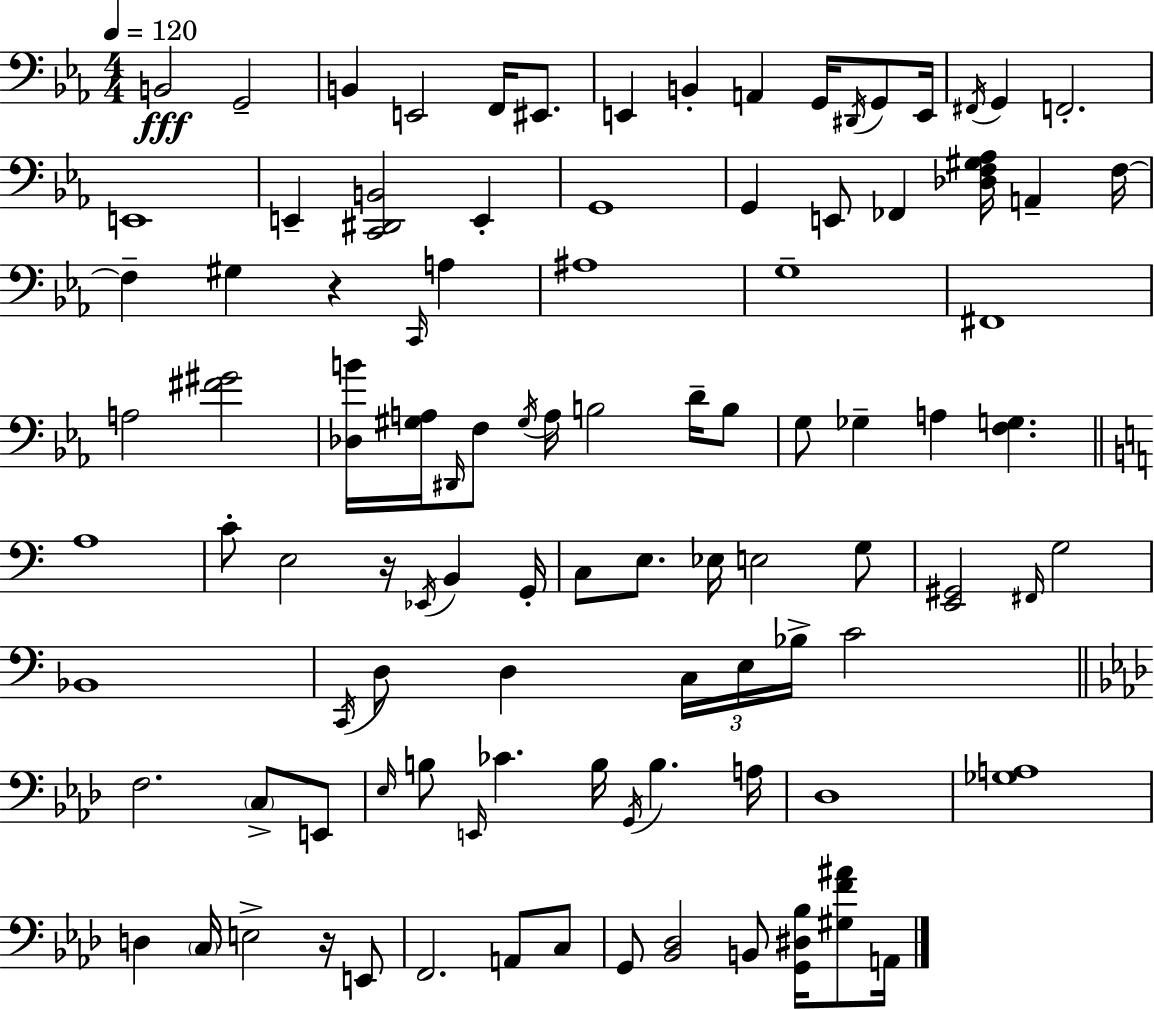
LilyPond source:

{
  \clef bass
  \numericTimeSignature
  \time 4/4
  \key ees \major
  \tempo 4 = 120
  b,2\fff g,2-- | b,4 e,2 f,16 eis,8. | e,4 b,4-. a,4 g,16 \acciaccatura { dis,16 } g,8 e,16 | \acciaccatura { fis,16 } g,4 f,2.-. | \break e,1 | e,4-- <c, dis, b,>2 e,4-. | g,1 | g,4 e,8 fes,4 <des f gis aes>16 a,4-- f16~ | \break f4-- gis4 r4 \grace { c,16 } a4 | ais1 | g1-- | fis,1 | \break a2 <fis' gis'>2 | <des b'>16 <gis a>16 \grace { dis,16 } f8 \acciaccatura { gis16 } a16 b2 d'16-- b8 | g8 ges4-- a4 <f g>4. | \bar "||" \break \key a \minor a1 | c'8-. e2 r16 \acciaccatura { ees,16 } b,4 g,16-. | c8 e8. ees16 e2 g8 | <e, gis,>2 \grace { fis,16 } g2 | \break bes,1 | \acciaccatura { c,16 } d8 d4 \tuplet 3/2 { c16 e16 bes16-> } c'2 | \bar "||" \break \key aes \major f2. \parenthesize c8-> e,8 | \grace { ees16 } b8 \grace { e,16 } ces'4. b16 \acciaccatura { g,16 } b4. a16 | des1 | <ges a>1 | \break d4 \parenthesize c16 e2-> r16 e,8 | f,2. a,8 c8 | g,8 <bes, des>2 b,8 <g, dis bes>16 <gis f' ais'>8 a,16 | \bar "|."
}